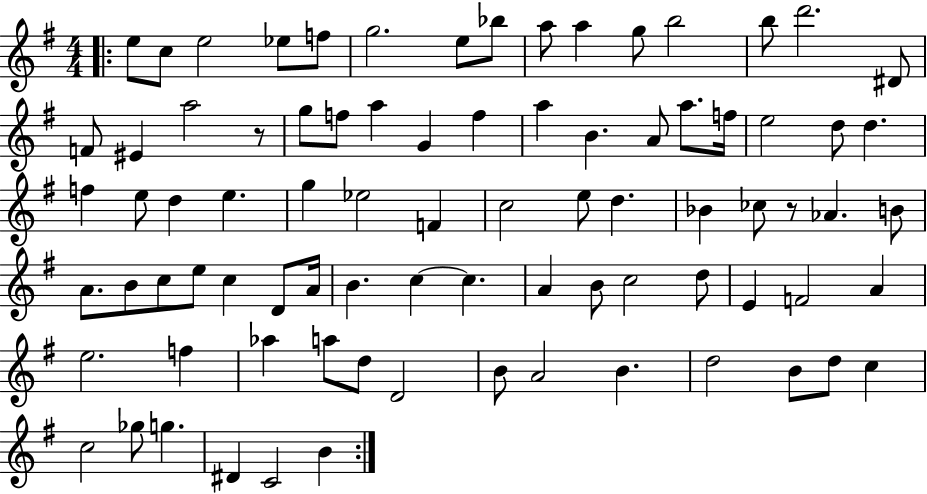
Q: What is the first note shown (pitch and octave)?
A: E5